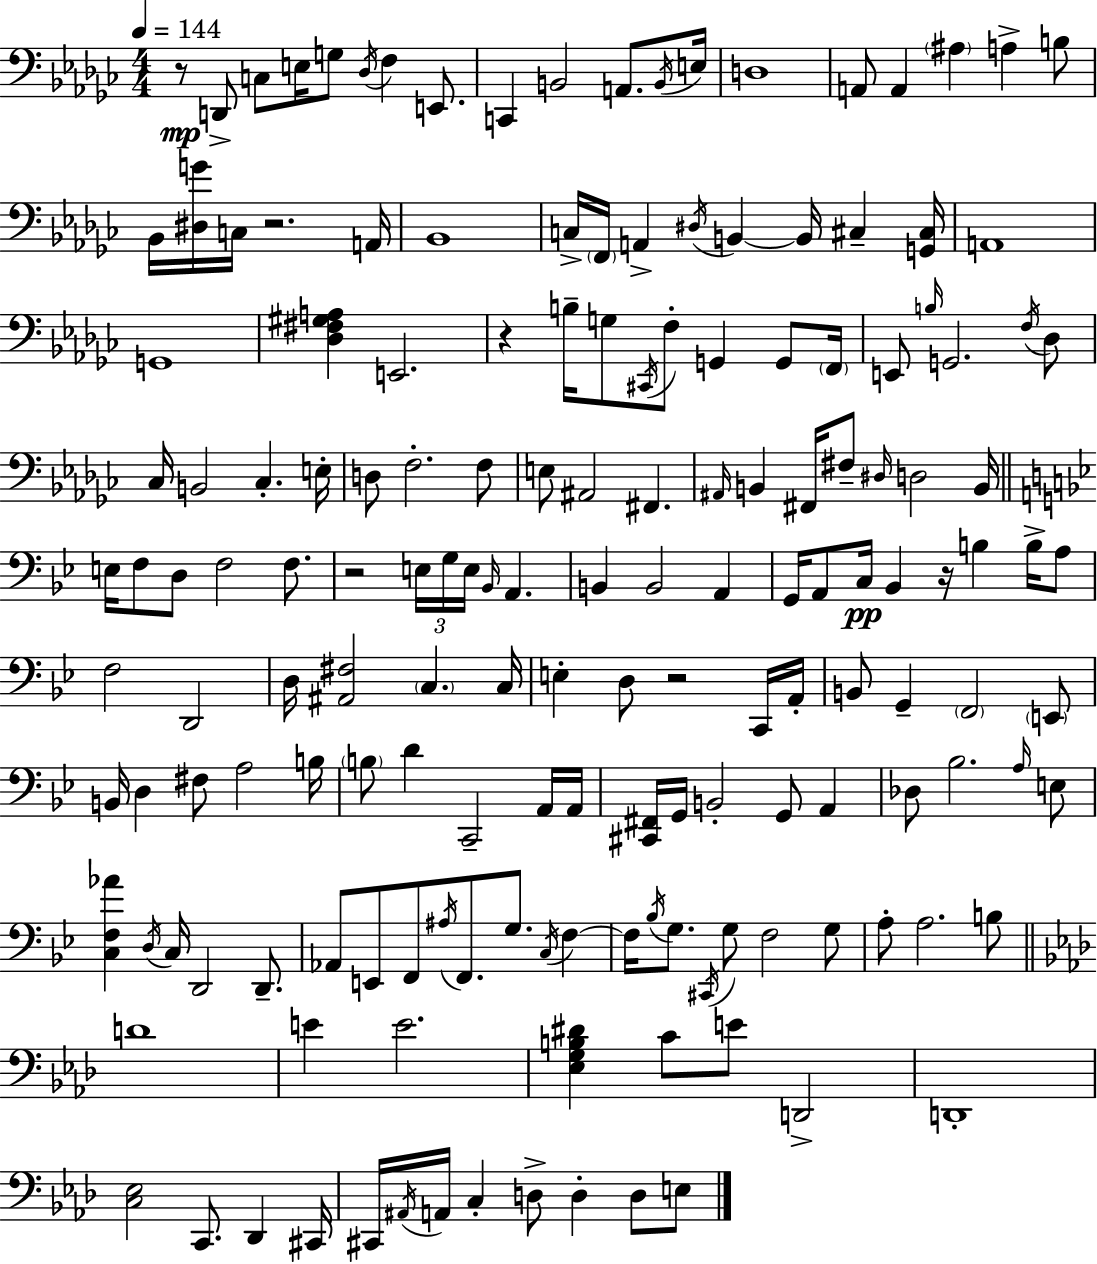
R/e D2/e C3/e E3/s G3/e {Db3/s} F3/q E2/e. C2/q B2/h A2/e. {B2/s} E3/s D3/w A2/e A2/q A#3/q A3/q B3/e Bb2/s [D#3,G4]/s C3/s R/h. A2/s Bb2/w C3/s F2/s A2/q {D#3/s} B2/q B2/s C#3/q [G2,C#3]/s A2/w G2/w [Db3,F#3,G#3,A3]/q E2/h. R/q B3/s G3/e {C#2/s} F3/e G2/q G2/e F2/s E2/e {B3/s} G2/h. {F3/s} Db3/e Cb3/s B2/h Cb3/q. E3/s D3/e F3/h. F3/e E3/e A#2/h F#2/q. {A#2/s} B2/q F#2/s F#3/e {D#3/s} D3/h B2/s E3/s F3/e D3/e F3/h F3/e. R/h 3(E3/s G3/s E3/s) {Bb2/s} A2/q. B2/q B2/h A2/q G2/s A2/e C3/s Bb2/q R/s B3/q B3/s A3/e F3/h D2/h D3/s [A#2,F#3]/h C3/q. C3/s E3/q D3/e R/h C2/s A2/s B2/e G2/q F2/h E2/e B2/s D3/q F#3/e A3/h B3/s B3/e D4/q C2/h A2/s A2/s [C#2,F#2]/s G2/s B2/h G2/e A2/q Db3/e Bb3/h. {A3/s} E3/e [C3,F3,Ab4]/q {D3/s} C3/s D2/h D2/e. Ab2/e E2/e F2/e {A#3/s} F2/e. G3/e. {C3/s} F3/q F3/s {Bb3/s} G3/e. {C#2/s} G3/e F3/h G3/e A3/e A3/h. B3/e D4/w E4/q E4/h. [Eb3,G3,B3,D#4]/q C4/e E4/e D2/h D2/w [C3,Eb3]/h C2/e. Db2/q C#2/s C#2/s {A#2/s} A2/s C3/q D3/e D3/q D3/e E3/e